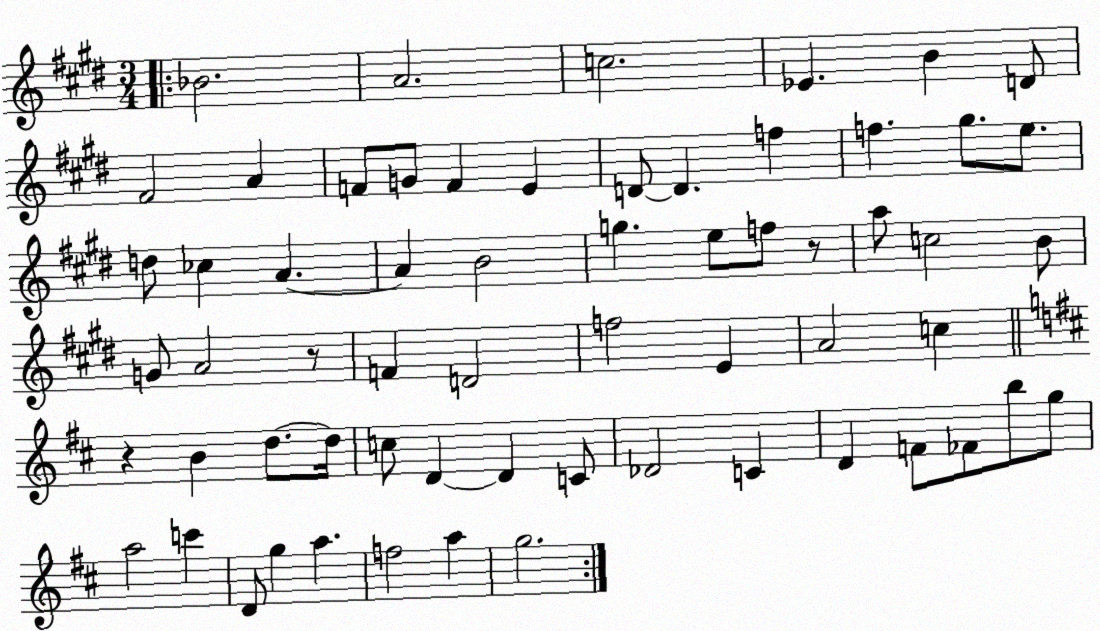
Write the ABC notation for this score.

X:1
T:
M:3/4
L:1/8
K:E
|: _B6 | A6 | =c6 | _E3 B2 =D |
F4 A2 | =F =G =F2 E2 | =D- =D3 =f2 | =f3 g3/2 e3/2 |
=d _c2 A3- | A2 B4 | =g3 e =f z | a =c4 B |
=G A4 z | =F2 =D4 | =f4 E2 | A4 =c2 ||
K:D
z2 B2 d3/2- d/2 | =c D2- D2 =C | _D4 =C2 | D2 =F _F b g |
a4 =c'2 | D g2 a3 | =f4 a2 | g6 :|